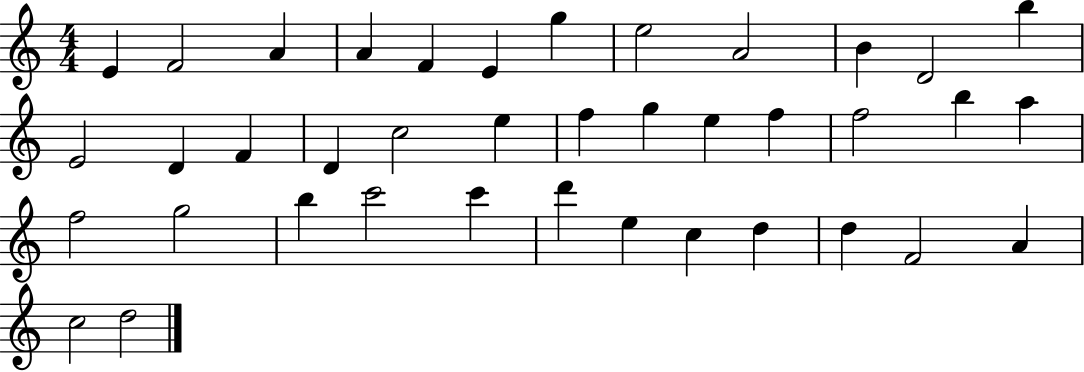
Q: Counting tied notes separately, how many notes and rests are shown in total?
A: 39